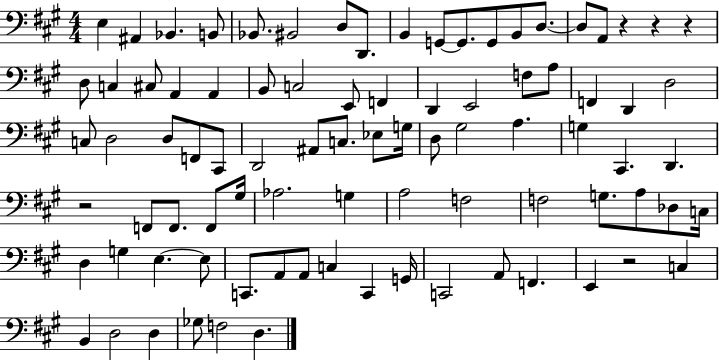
E3/q A#2/q Bb2/q. B2/e Bb2/e. B#2/h D3/e D2/e. B2/q G2/e G2/e. G2/e B2/e D3/e. D3/e A2/e R/q R/q R/q D3/e C3/q C#3/e A2/q A2/q B2/e C3/h E2/e F2/q D2/q E2/h F3/e A3/e F2/q D2/q D3/h C3/e D3/h D3/e F2/e C#2/e D2/h A#2/e C3/e. Eb3/e G3/s D3/e G#3/h A3/q. G3/q C#2/q. D2/q. R/h F2/e F2/e. F2/e G#3/s Ab3/h. G3/q A3/h F3/h F3/h G3/e. A3/e Db3/e C3/s D3/q G3/q E3/q. E3/e C2/e. A2/e A2/e C3/q C2/q G2/s C2/h A2/e F2/q. E2/q R/h C3/q B2/q D3/h D3/q Gb3/e F3/h D3/q.